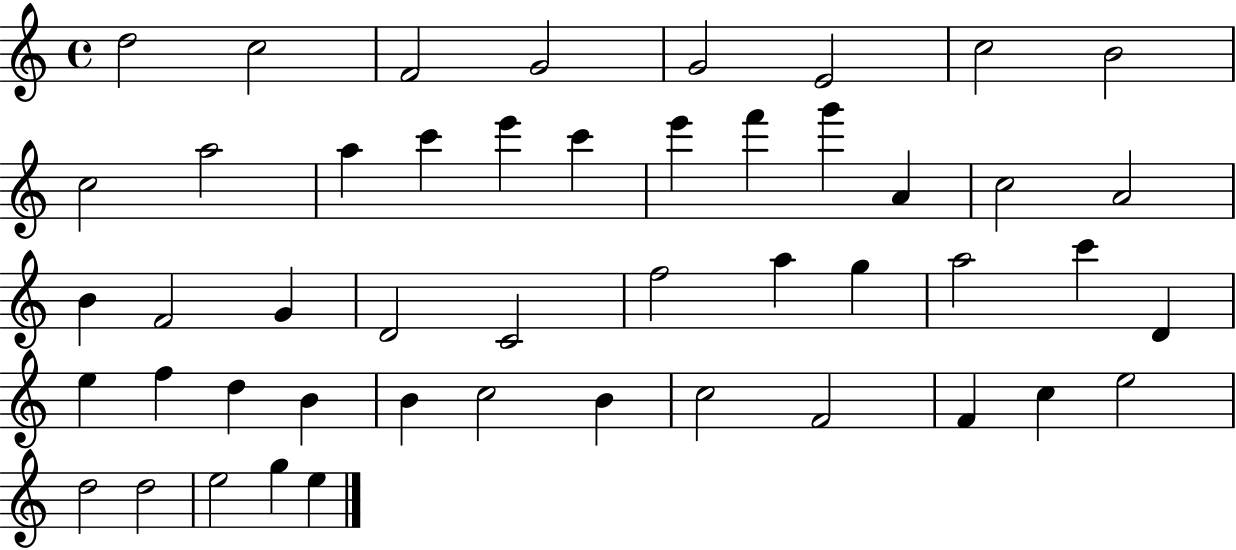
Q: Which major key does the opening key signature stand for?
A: C major